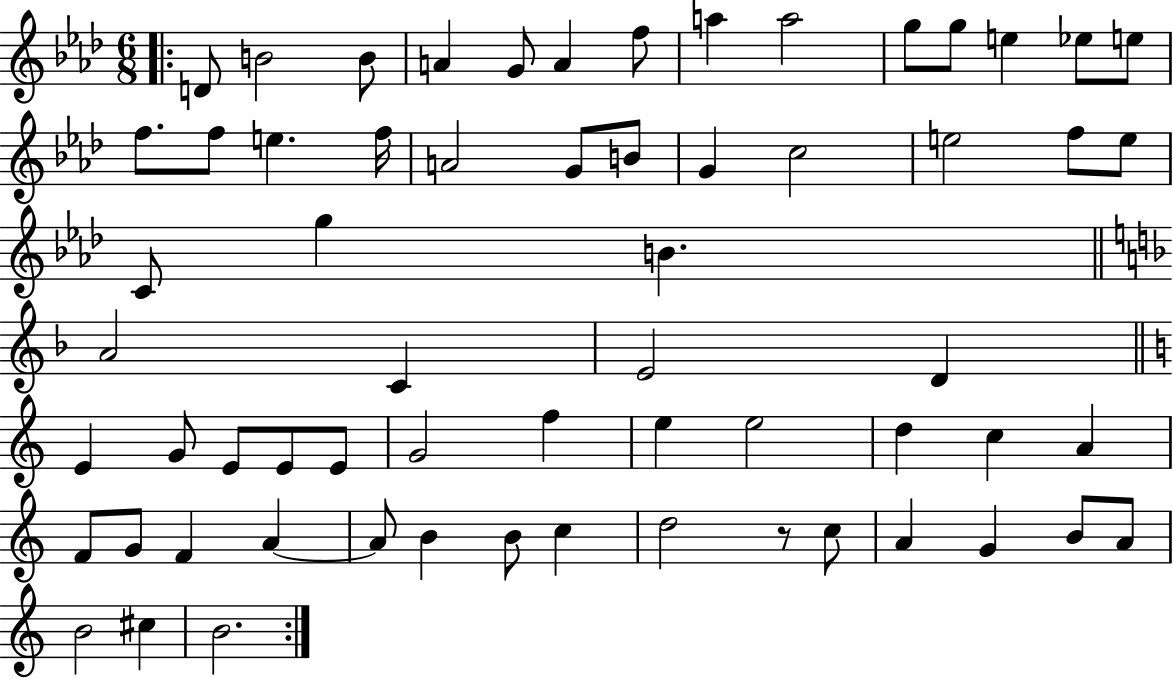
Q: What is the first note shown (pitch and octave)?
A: D4